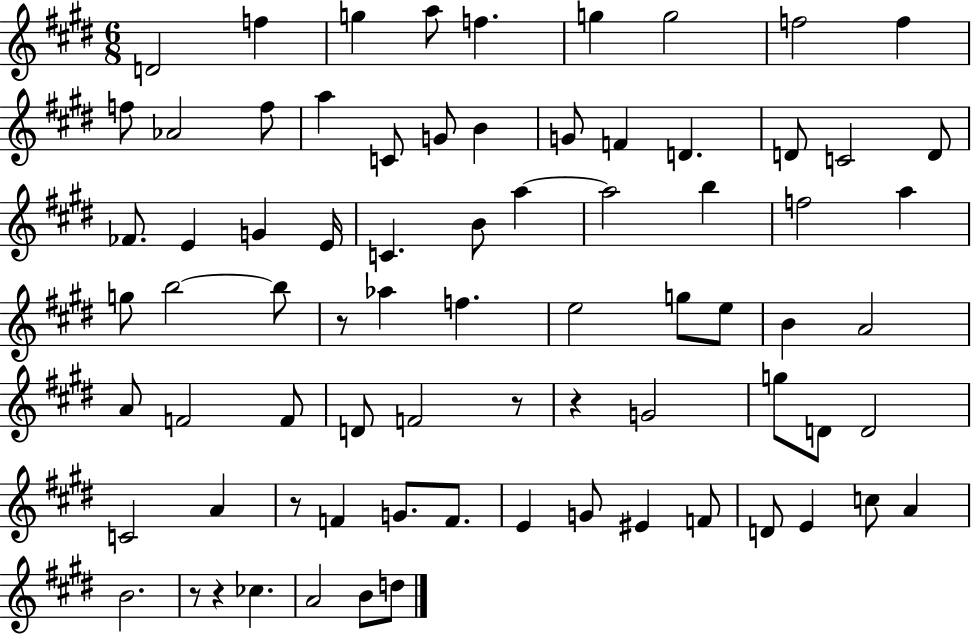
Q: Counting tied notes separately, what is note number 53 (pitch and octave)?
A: C4